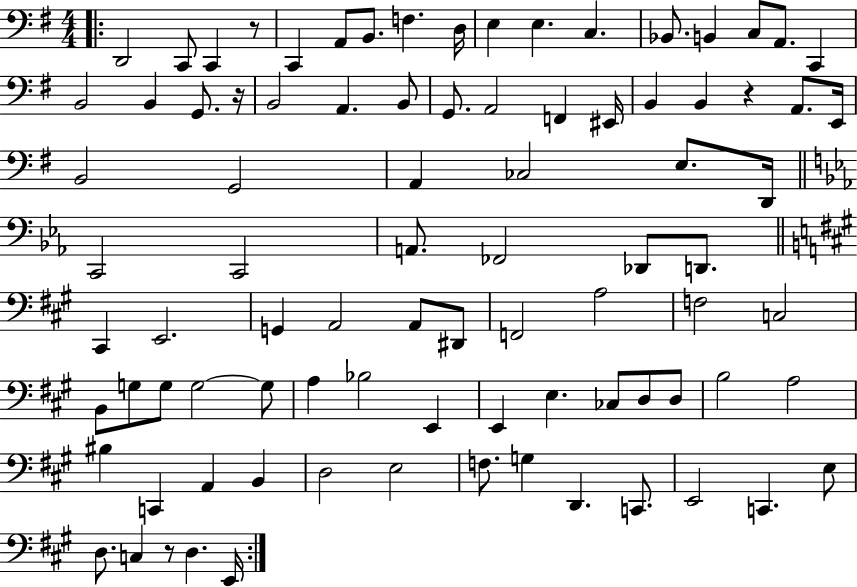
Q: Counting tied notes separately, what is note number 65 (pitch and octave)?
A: D3